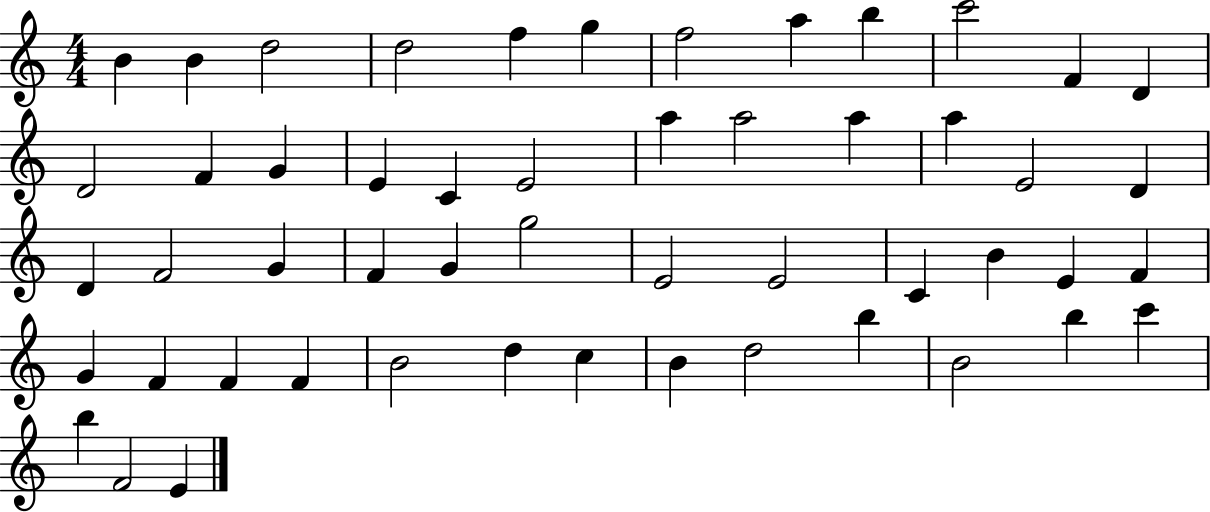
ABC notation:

X:1
T:
M:4/4
L:1/8
K:C
B2 B2 d4 | d4 f2 g2 | f4 a2 b2 | c'4 F2 D2 |
D4 F2 G2 | E2 C2 E4 | a2 a4 a2 | a2 E4 D2 |
D2 F4 G2 | F2 G2 g4 | E4 E4 | C2 B2 E2 F2 |
G2 F2 F2 F2 | B4 d2 c2 | B2 d4 b2 | B4 b2 c'2 |
b2 F4 E2 |]